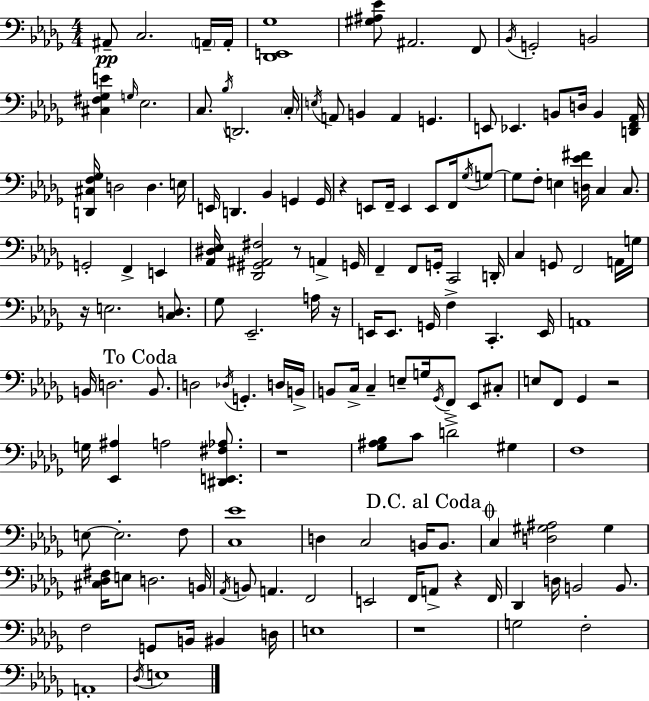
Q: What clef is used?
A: bass